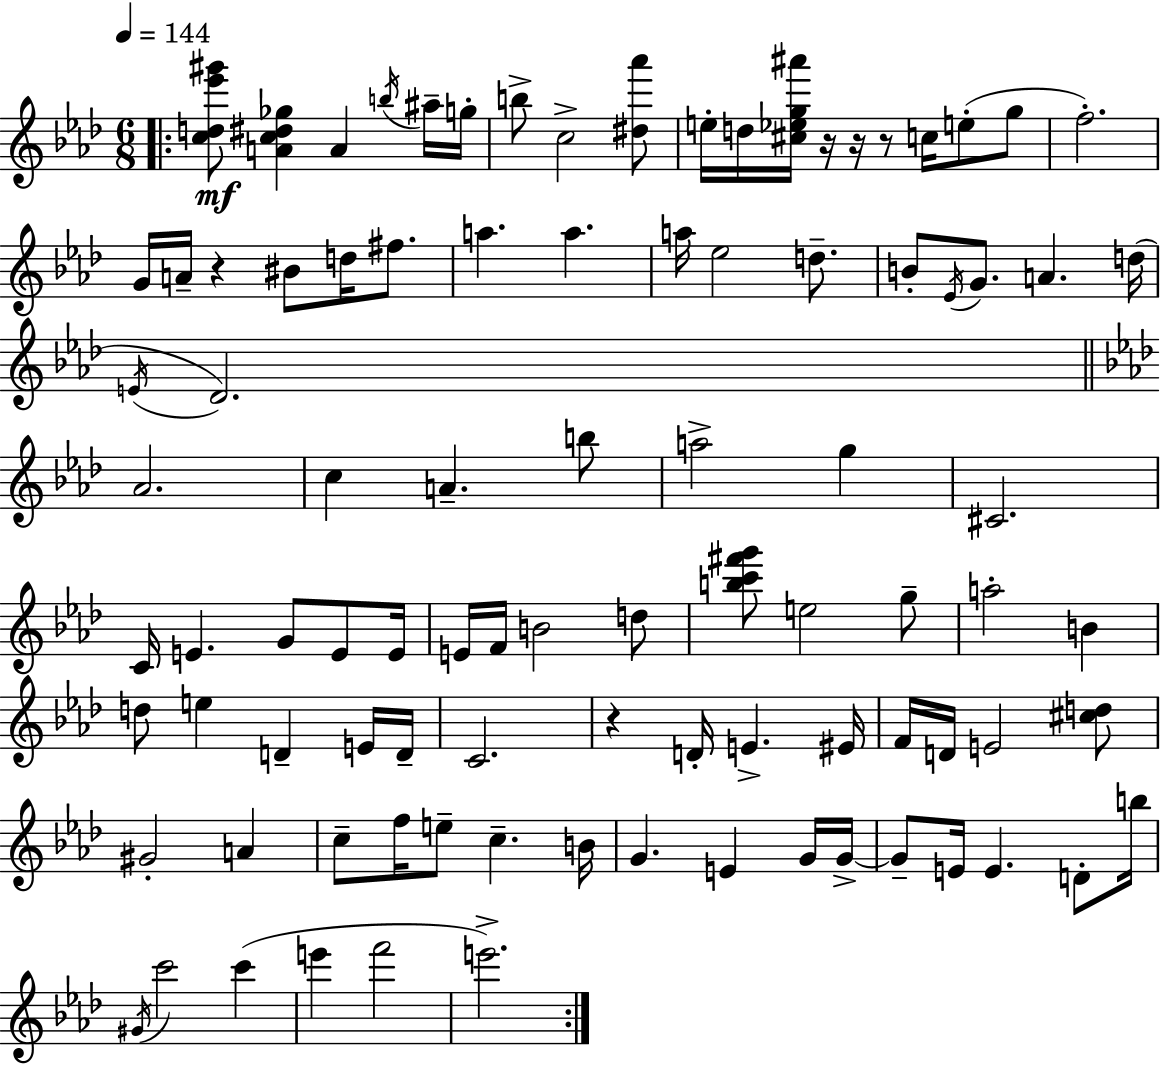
{
  \clef treble
  \numericTimeSignature
  \time 6/8
  \key f \minor
  \tempo 4 = 144
  \repeat volta 2 { \bar ".|:" <c'' d'' ees''' gis'''>8\mf <a' c'' dis'' ges''>4 a'4 \acciaccatura { b''16 } ais''16-- g''16-. | b''8-> c''2-> <dis'' aes'''>8 | e''16-. d''16 <cis'' ees'' g'' ais'''>16 r16 r16 r8 c''16 e''8-.( g''8 | f''2.-.) | \break g'16 a'16-- r4 bis'8 d''16 fis''8. | a''4. a''4. | a''16 ees''2 d''8.-- | b'8-. \acciaccatura { ees'16 } g'8. a'4. d''16( | \break \acciaccatura { e'16 } des'2.) | \bar "||" \break \key aes \major aes'2. | c''4 a'4.-- b''8 | a''2-> g''4 | cis'2. | \break c'16 e'4. g'8 e'8 e'16 | e'16 f'16 b'2 d''8 | <b'' c''' fis''' g'''>8 e''2 g''8-- | a''2-. b'4 | \break d''8 e''4 d'4-- e'16 d'16-- | c'2. | r4 d'16-. e'4.-> eis'16 | f'16 d'16 e'2 <cis'' d''>8 | \break gis'2-. a'4 | c''8-- f''16 e''8-- c''4.-- b'16 | g'4. e'4 g'16 g'16->~ | g'8-- e'16 e'4. d'8-. b''16 | \break \acciaccatura { gis'16 } c'''2 c'''4( | e'''4 f'''2 | e'''2.->) | }
}